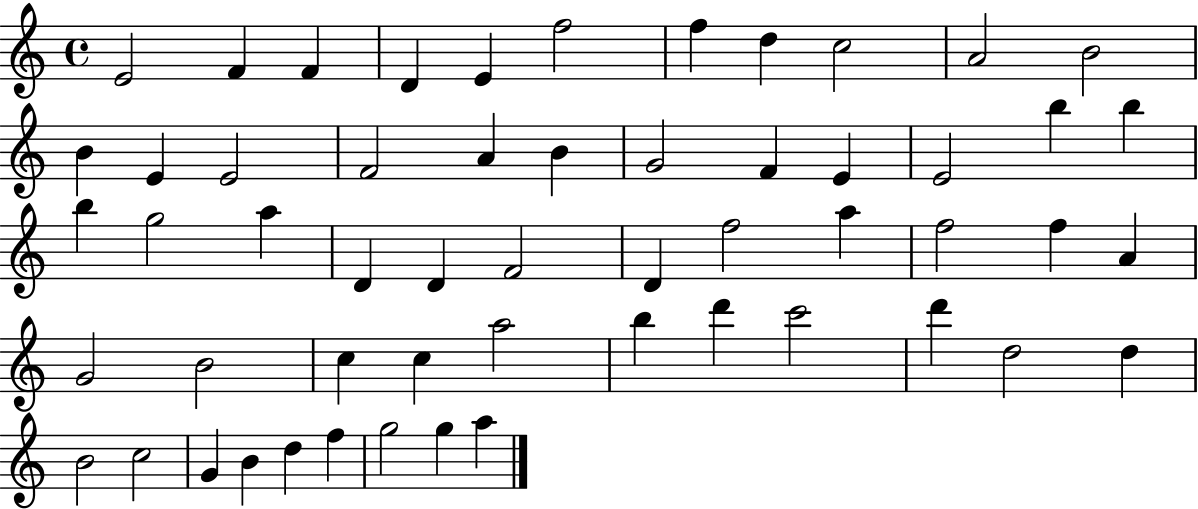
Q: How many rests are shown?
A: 0